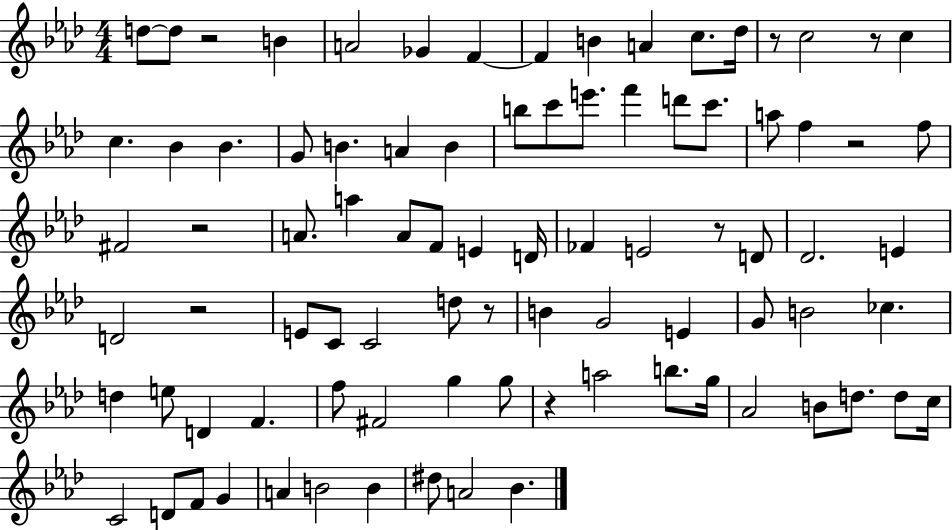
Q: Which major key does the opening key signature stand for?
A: Ab major